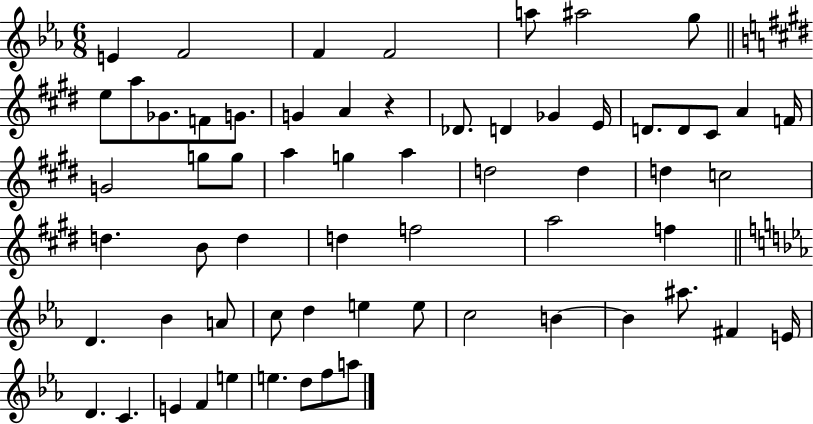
X:1
T:
M:6/8
L:1/8
K:Eb
=E2 F4 | F2 F4 | =a ^a4 g ||
K:E
e a _G3/2 =F =G3/2 | =G2 A2 z2 | _D3/2 =D2 _G2 E/2 | =D3/2 =D C A2 =F/2 |
=G4 =g =g | a2 =g2 a2 | =d4 =d2 | =d2 =c4 |
=d3 B =d2 | =d2 =f4 | a4 =f2 ||
K:Eb
D3 B2 =A | c d2 =e2 =e | c4 =B2- | =B2 ^a3/2 ^F2 =E/2 |
D3 C3 | =E2 F2 =e2 | =e3 d f =a |]